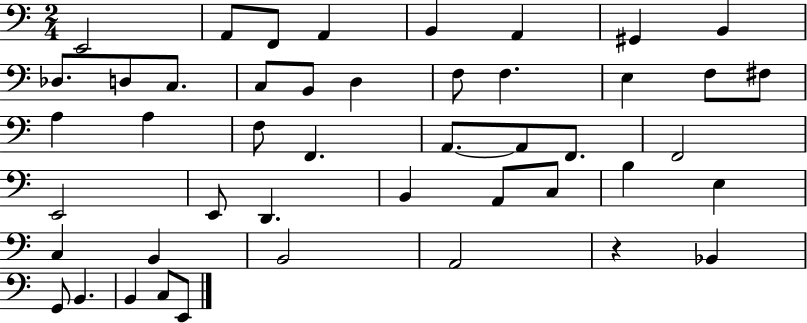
X:1
T:
M:2/4
L:1/8
K:C clef=bass
E,,4 | A,, F,, A,,2 | B,,2 A,,2 | ^G,,2 B,,2 |
_D,3/2 =D, C,3/2 | C, B,, D,2 | F, F,3 | E,2 F, ^F, |
A,2 A,2 | F, F,,3 | A,,3/2- A,, F,,3/2 | F,,4 |
E,,4 | E,, D,,3 | B,,2 A,, C, | B,2 E,2 |
C,2 B,,2 | B,,4 | A,,4 | z2 _B,,2 |
G,, B,,3 | B,,2 C, E,, |]